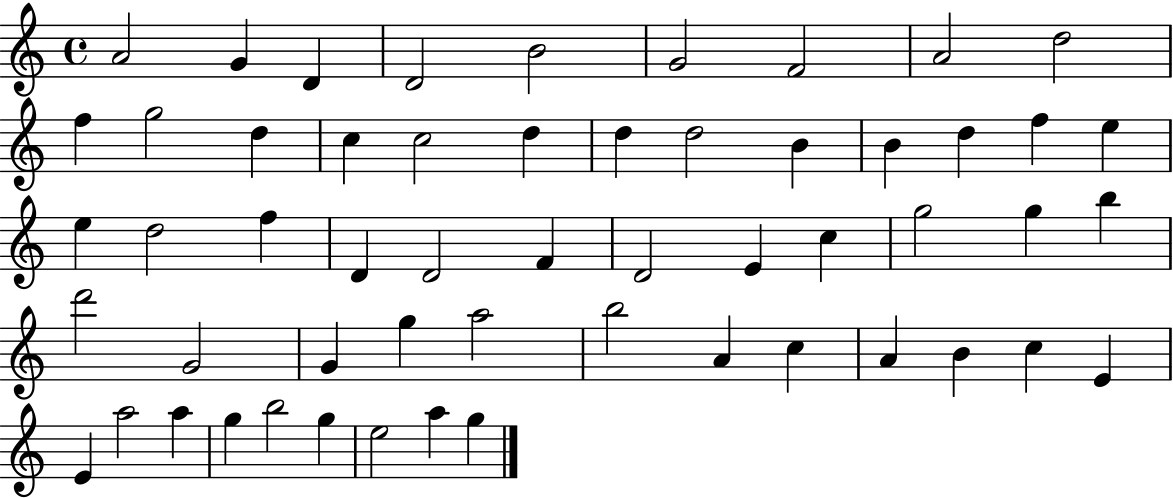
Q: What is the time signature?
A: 4/4